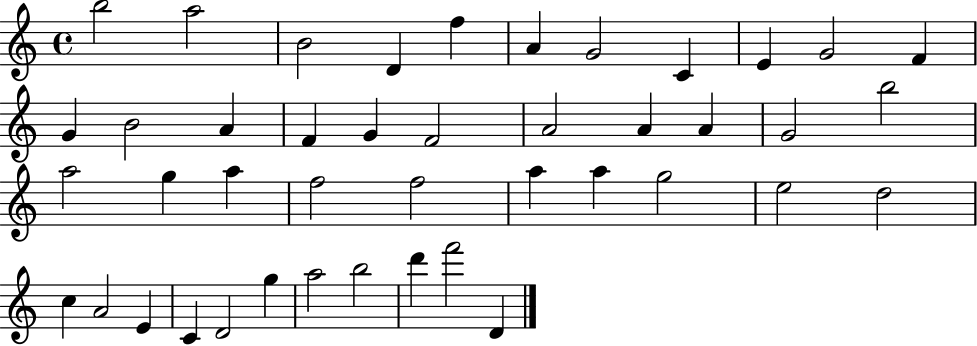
{
  \clef treble
  \time 4/4
  \defaultTimeSignature
  \key c \major
  b''2 a''2 | b'2 d'4 f''4 | a'4 g'2 c'4 | e'4 g'2 f'4 | \break g'4 b'2 a'4 | f'4 g'4 f'2 | a'2 a'4 a'4 | g'2 b''2 | \break a''2 g''4 a''4 | f''2 f''2 | a''4 a''4 g''2 | e''2 d''2 | \break c''4 a'2 e'4 | c'4 d'2 g''4 | a''2 b''2 | d'''4 f'''2 d'4 | \break \bar "|."
}